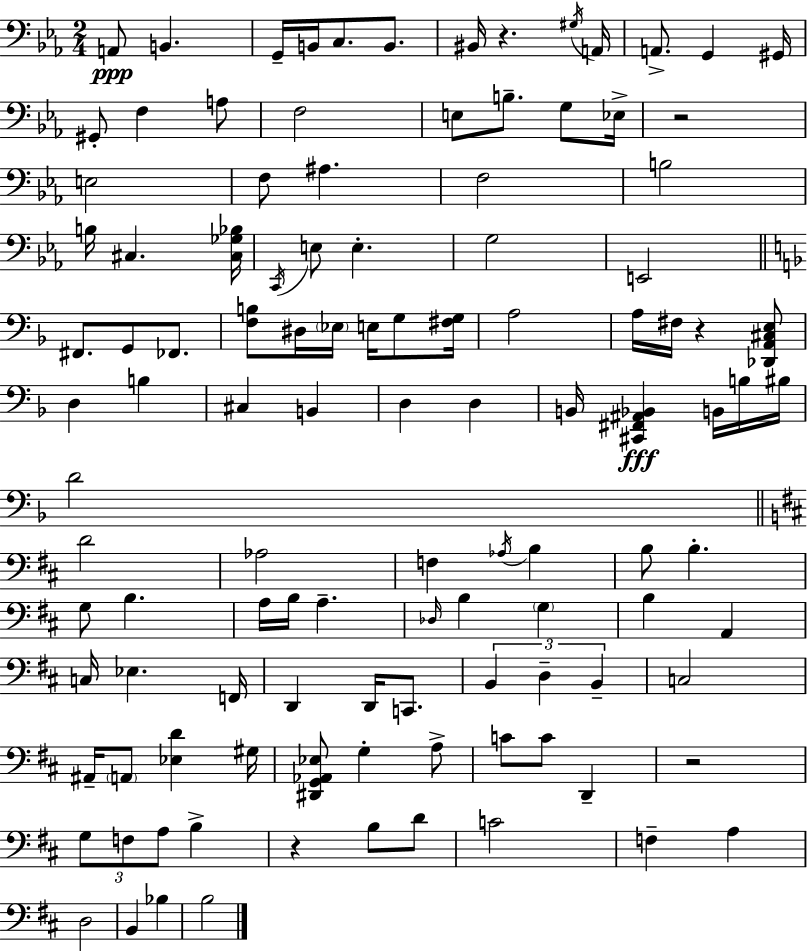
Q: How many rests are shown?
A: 5